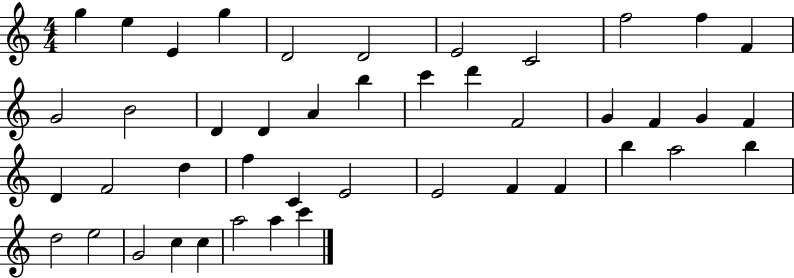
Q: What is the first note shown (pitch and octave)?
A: G5